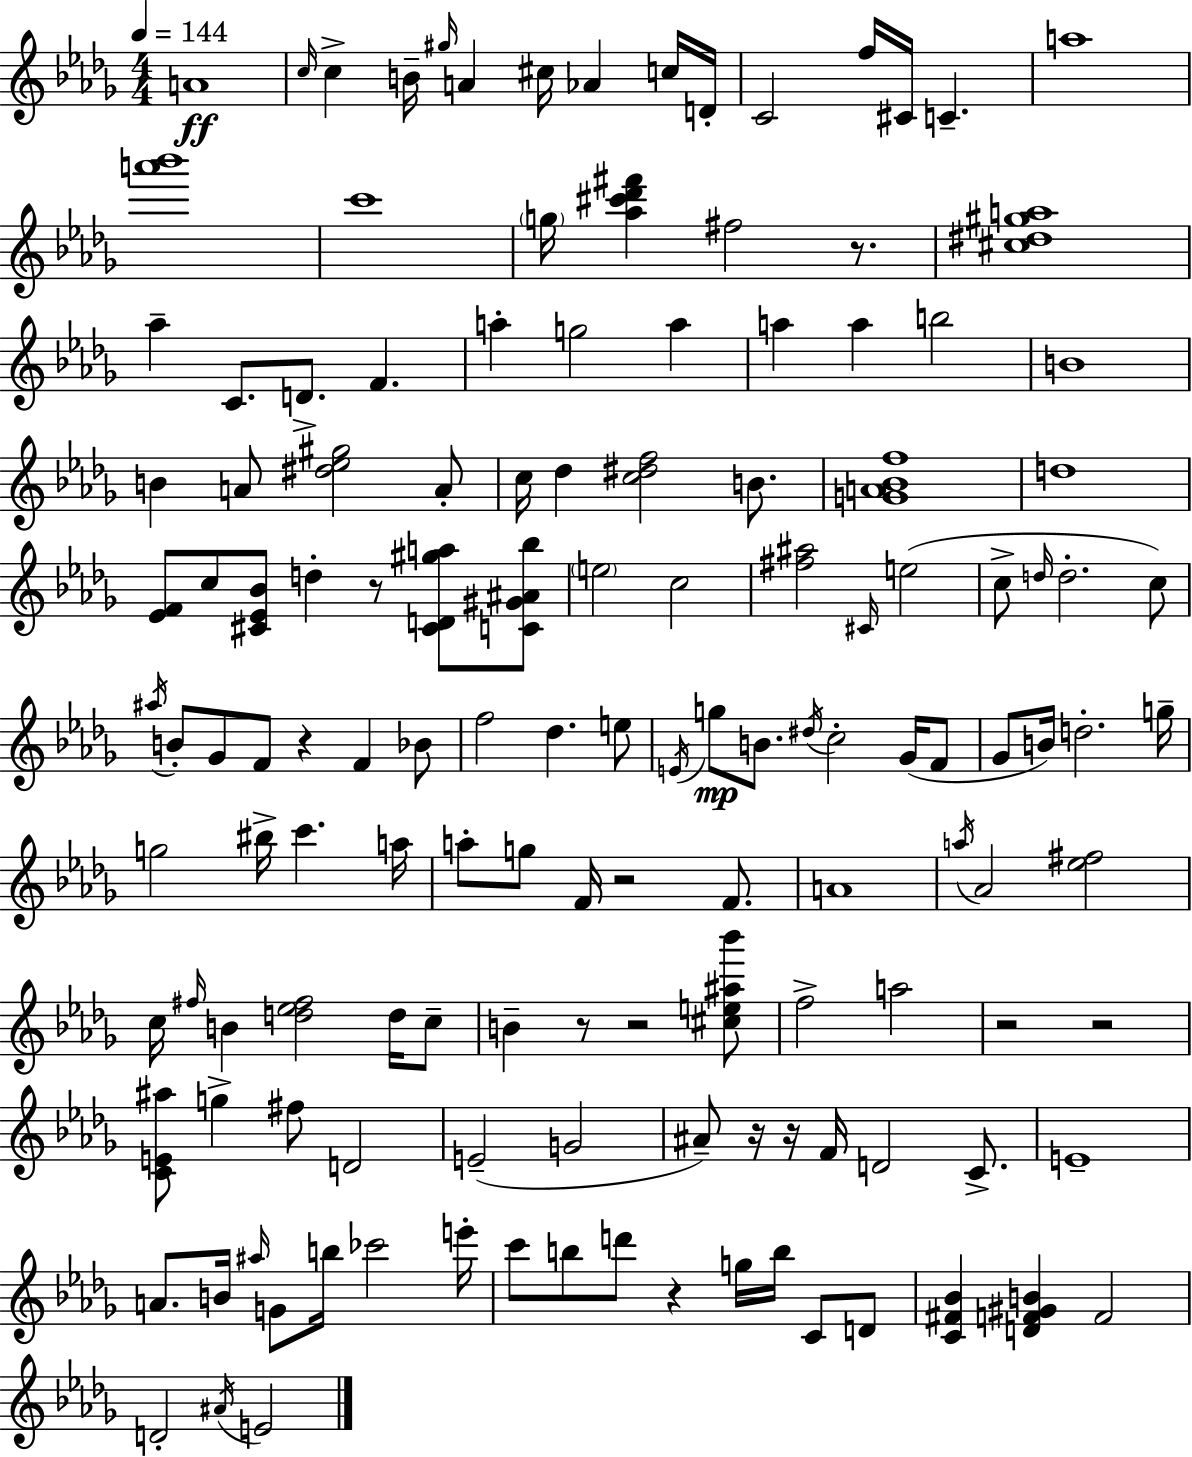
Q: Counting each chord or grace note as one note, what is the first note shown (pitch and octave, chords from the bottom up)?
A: A4